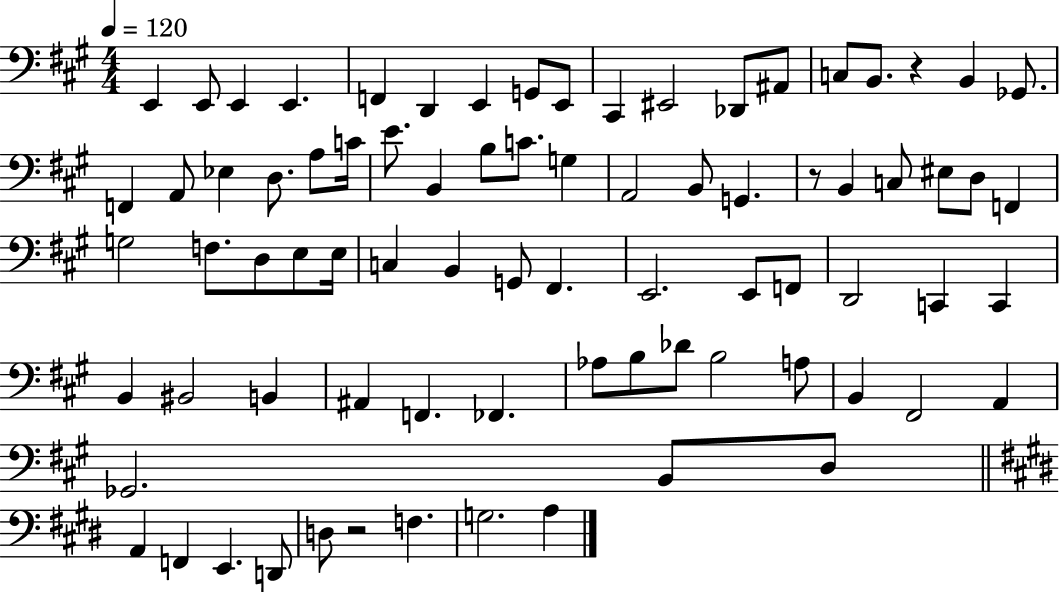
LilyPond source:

{
  \clef bass
  \numericTimeSignature
  \time 4/4
  \key a \major
  \tempo 4 = 120
  e,4 e,8 e,4 e,4. | f,4 d,4 e,4 g,8 e,8 | cis,4 eis,2 des,8 ais,8 | c8 b,8. r4 b,4 ges,8. | \break f,4 a,8 ees4 d8. a8 c'16 | e'8. b,4 b8 c'8. g4 | a,2 b,8 g,4. | r8 b,4 c8 eis8 d8 f,4 | \break g2 f8. d8 e8 e16 | c4 b,4 g,8 fis,4. | e,2. e,8 f,8 | d,2 c,4 c,4 | \break b,4 bis,2 b,4 | ais,4 f,4. fes,4. | aes8 b8 des'8 b2 a8 | b,4 fis,2 a,4 | \break ges,2. b,8 d8 | \bar "||" \break \key e \major a,4 f,4 e,4. d,8 | d8 r2 f4. | g2. a4 | \bar "|."
}